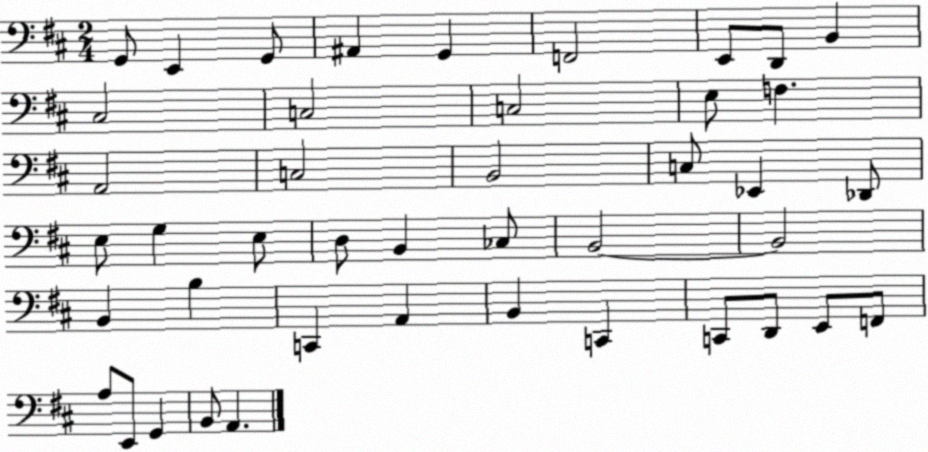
X:1
T:
M:2/4
L:1/8
K:D clef=bass
G,, E,,2 G,, | ^A,,2 G,,2 | =F,,4 | E,, D,, B,,2 |
C,4 | =C,4 | =C,4 | E, =F,3 |
A,,4 | =C,4 | B,,4 | =C, _E,,2 _D,, |
E, G,2 E, | D, B,,2 _C, | B,,4- | B,,4 |
B,,2 B,2 | =C,,2 A,,2 | B,,2 =C,,2 | =C,, D,, E,, =F,, |
A, E,, G,,2 | B,, A,,3 |]